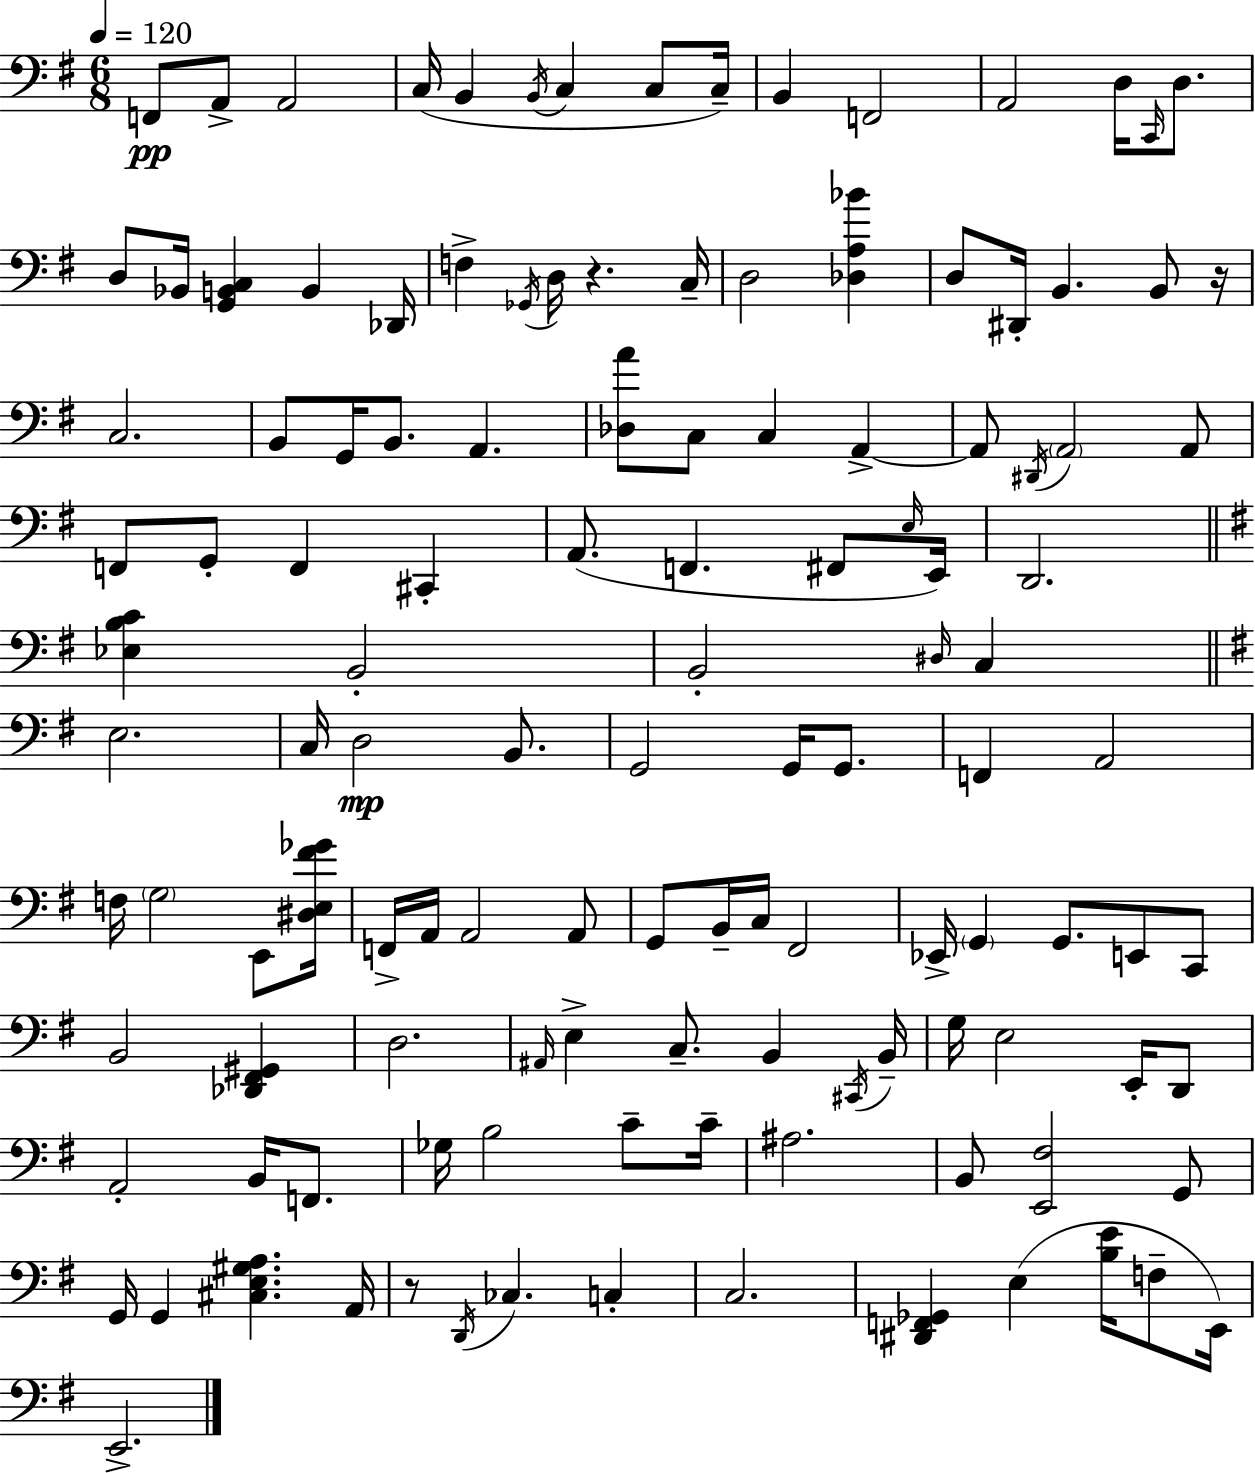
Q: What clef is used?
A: bass